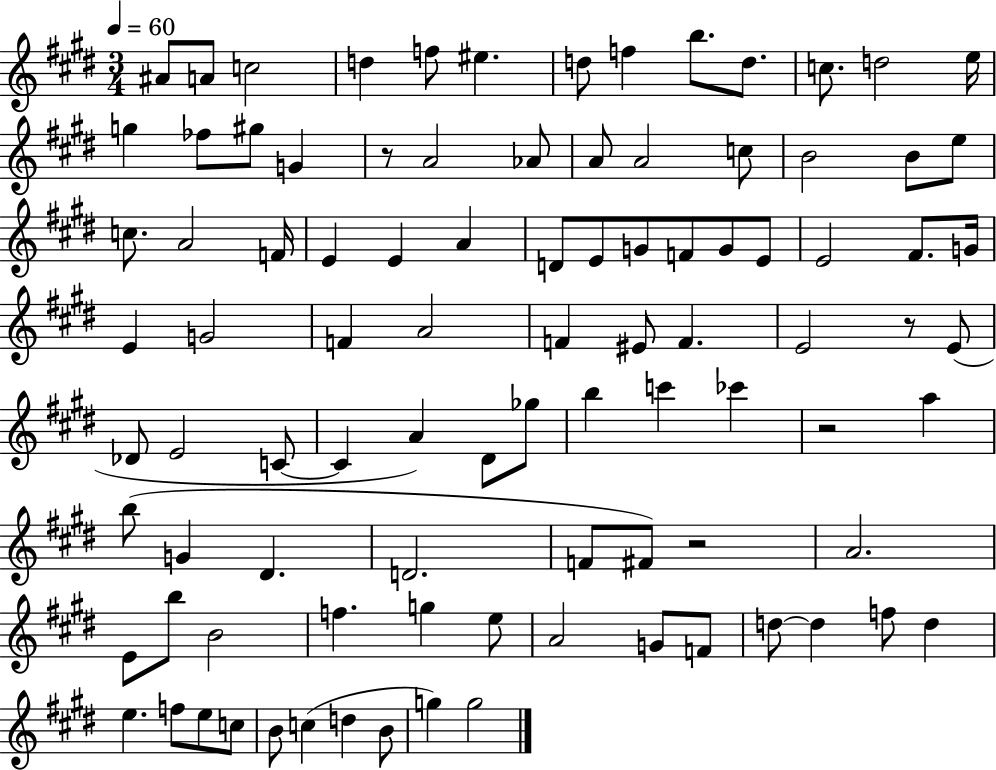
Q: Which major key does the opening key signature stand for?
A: E major